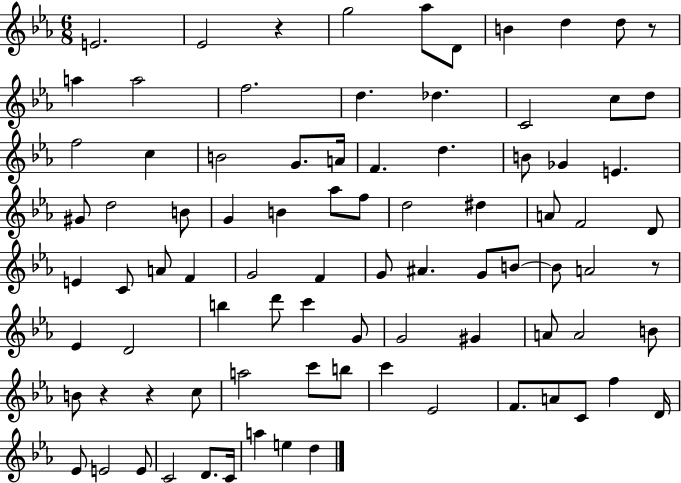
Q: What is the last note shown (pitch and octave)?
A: D5